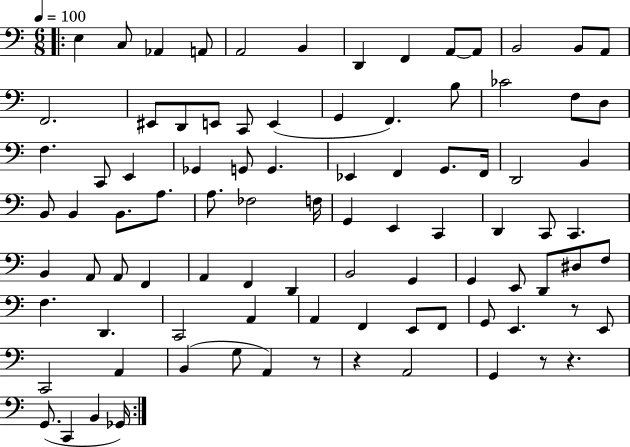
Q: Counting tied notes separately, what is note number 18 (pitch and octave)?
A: C2